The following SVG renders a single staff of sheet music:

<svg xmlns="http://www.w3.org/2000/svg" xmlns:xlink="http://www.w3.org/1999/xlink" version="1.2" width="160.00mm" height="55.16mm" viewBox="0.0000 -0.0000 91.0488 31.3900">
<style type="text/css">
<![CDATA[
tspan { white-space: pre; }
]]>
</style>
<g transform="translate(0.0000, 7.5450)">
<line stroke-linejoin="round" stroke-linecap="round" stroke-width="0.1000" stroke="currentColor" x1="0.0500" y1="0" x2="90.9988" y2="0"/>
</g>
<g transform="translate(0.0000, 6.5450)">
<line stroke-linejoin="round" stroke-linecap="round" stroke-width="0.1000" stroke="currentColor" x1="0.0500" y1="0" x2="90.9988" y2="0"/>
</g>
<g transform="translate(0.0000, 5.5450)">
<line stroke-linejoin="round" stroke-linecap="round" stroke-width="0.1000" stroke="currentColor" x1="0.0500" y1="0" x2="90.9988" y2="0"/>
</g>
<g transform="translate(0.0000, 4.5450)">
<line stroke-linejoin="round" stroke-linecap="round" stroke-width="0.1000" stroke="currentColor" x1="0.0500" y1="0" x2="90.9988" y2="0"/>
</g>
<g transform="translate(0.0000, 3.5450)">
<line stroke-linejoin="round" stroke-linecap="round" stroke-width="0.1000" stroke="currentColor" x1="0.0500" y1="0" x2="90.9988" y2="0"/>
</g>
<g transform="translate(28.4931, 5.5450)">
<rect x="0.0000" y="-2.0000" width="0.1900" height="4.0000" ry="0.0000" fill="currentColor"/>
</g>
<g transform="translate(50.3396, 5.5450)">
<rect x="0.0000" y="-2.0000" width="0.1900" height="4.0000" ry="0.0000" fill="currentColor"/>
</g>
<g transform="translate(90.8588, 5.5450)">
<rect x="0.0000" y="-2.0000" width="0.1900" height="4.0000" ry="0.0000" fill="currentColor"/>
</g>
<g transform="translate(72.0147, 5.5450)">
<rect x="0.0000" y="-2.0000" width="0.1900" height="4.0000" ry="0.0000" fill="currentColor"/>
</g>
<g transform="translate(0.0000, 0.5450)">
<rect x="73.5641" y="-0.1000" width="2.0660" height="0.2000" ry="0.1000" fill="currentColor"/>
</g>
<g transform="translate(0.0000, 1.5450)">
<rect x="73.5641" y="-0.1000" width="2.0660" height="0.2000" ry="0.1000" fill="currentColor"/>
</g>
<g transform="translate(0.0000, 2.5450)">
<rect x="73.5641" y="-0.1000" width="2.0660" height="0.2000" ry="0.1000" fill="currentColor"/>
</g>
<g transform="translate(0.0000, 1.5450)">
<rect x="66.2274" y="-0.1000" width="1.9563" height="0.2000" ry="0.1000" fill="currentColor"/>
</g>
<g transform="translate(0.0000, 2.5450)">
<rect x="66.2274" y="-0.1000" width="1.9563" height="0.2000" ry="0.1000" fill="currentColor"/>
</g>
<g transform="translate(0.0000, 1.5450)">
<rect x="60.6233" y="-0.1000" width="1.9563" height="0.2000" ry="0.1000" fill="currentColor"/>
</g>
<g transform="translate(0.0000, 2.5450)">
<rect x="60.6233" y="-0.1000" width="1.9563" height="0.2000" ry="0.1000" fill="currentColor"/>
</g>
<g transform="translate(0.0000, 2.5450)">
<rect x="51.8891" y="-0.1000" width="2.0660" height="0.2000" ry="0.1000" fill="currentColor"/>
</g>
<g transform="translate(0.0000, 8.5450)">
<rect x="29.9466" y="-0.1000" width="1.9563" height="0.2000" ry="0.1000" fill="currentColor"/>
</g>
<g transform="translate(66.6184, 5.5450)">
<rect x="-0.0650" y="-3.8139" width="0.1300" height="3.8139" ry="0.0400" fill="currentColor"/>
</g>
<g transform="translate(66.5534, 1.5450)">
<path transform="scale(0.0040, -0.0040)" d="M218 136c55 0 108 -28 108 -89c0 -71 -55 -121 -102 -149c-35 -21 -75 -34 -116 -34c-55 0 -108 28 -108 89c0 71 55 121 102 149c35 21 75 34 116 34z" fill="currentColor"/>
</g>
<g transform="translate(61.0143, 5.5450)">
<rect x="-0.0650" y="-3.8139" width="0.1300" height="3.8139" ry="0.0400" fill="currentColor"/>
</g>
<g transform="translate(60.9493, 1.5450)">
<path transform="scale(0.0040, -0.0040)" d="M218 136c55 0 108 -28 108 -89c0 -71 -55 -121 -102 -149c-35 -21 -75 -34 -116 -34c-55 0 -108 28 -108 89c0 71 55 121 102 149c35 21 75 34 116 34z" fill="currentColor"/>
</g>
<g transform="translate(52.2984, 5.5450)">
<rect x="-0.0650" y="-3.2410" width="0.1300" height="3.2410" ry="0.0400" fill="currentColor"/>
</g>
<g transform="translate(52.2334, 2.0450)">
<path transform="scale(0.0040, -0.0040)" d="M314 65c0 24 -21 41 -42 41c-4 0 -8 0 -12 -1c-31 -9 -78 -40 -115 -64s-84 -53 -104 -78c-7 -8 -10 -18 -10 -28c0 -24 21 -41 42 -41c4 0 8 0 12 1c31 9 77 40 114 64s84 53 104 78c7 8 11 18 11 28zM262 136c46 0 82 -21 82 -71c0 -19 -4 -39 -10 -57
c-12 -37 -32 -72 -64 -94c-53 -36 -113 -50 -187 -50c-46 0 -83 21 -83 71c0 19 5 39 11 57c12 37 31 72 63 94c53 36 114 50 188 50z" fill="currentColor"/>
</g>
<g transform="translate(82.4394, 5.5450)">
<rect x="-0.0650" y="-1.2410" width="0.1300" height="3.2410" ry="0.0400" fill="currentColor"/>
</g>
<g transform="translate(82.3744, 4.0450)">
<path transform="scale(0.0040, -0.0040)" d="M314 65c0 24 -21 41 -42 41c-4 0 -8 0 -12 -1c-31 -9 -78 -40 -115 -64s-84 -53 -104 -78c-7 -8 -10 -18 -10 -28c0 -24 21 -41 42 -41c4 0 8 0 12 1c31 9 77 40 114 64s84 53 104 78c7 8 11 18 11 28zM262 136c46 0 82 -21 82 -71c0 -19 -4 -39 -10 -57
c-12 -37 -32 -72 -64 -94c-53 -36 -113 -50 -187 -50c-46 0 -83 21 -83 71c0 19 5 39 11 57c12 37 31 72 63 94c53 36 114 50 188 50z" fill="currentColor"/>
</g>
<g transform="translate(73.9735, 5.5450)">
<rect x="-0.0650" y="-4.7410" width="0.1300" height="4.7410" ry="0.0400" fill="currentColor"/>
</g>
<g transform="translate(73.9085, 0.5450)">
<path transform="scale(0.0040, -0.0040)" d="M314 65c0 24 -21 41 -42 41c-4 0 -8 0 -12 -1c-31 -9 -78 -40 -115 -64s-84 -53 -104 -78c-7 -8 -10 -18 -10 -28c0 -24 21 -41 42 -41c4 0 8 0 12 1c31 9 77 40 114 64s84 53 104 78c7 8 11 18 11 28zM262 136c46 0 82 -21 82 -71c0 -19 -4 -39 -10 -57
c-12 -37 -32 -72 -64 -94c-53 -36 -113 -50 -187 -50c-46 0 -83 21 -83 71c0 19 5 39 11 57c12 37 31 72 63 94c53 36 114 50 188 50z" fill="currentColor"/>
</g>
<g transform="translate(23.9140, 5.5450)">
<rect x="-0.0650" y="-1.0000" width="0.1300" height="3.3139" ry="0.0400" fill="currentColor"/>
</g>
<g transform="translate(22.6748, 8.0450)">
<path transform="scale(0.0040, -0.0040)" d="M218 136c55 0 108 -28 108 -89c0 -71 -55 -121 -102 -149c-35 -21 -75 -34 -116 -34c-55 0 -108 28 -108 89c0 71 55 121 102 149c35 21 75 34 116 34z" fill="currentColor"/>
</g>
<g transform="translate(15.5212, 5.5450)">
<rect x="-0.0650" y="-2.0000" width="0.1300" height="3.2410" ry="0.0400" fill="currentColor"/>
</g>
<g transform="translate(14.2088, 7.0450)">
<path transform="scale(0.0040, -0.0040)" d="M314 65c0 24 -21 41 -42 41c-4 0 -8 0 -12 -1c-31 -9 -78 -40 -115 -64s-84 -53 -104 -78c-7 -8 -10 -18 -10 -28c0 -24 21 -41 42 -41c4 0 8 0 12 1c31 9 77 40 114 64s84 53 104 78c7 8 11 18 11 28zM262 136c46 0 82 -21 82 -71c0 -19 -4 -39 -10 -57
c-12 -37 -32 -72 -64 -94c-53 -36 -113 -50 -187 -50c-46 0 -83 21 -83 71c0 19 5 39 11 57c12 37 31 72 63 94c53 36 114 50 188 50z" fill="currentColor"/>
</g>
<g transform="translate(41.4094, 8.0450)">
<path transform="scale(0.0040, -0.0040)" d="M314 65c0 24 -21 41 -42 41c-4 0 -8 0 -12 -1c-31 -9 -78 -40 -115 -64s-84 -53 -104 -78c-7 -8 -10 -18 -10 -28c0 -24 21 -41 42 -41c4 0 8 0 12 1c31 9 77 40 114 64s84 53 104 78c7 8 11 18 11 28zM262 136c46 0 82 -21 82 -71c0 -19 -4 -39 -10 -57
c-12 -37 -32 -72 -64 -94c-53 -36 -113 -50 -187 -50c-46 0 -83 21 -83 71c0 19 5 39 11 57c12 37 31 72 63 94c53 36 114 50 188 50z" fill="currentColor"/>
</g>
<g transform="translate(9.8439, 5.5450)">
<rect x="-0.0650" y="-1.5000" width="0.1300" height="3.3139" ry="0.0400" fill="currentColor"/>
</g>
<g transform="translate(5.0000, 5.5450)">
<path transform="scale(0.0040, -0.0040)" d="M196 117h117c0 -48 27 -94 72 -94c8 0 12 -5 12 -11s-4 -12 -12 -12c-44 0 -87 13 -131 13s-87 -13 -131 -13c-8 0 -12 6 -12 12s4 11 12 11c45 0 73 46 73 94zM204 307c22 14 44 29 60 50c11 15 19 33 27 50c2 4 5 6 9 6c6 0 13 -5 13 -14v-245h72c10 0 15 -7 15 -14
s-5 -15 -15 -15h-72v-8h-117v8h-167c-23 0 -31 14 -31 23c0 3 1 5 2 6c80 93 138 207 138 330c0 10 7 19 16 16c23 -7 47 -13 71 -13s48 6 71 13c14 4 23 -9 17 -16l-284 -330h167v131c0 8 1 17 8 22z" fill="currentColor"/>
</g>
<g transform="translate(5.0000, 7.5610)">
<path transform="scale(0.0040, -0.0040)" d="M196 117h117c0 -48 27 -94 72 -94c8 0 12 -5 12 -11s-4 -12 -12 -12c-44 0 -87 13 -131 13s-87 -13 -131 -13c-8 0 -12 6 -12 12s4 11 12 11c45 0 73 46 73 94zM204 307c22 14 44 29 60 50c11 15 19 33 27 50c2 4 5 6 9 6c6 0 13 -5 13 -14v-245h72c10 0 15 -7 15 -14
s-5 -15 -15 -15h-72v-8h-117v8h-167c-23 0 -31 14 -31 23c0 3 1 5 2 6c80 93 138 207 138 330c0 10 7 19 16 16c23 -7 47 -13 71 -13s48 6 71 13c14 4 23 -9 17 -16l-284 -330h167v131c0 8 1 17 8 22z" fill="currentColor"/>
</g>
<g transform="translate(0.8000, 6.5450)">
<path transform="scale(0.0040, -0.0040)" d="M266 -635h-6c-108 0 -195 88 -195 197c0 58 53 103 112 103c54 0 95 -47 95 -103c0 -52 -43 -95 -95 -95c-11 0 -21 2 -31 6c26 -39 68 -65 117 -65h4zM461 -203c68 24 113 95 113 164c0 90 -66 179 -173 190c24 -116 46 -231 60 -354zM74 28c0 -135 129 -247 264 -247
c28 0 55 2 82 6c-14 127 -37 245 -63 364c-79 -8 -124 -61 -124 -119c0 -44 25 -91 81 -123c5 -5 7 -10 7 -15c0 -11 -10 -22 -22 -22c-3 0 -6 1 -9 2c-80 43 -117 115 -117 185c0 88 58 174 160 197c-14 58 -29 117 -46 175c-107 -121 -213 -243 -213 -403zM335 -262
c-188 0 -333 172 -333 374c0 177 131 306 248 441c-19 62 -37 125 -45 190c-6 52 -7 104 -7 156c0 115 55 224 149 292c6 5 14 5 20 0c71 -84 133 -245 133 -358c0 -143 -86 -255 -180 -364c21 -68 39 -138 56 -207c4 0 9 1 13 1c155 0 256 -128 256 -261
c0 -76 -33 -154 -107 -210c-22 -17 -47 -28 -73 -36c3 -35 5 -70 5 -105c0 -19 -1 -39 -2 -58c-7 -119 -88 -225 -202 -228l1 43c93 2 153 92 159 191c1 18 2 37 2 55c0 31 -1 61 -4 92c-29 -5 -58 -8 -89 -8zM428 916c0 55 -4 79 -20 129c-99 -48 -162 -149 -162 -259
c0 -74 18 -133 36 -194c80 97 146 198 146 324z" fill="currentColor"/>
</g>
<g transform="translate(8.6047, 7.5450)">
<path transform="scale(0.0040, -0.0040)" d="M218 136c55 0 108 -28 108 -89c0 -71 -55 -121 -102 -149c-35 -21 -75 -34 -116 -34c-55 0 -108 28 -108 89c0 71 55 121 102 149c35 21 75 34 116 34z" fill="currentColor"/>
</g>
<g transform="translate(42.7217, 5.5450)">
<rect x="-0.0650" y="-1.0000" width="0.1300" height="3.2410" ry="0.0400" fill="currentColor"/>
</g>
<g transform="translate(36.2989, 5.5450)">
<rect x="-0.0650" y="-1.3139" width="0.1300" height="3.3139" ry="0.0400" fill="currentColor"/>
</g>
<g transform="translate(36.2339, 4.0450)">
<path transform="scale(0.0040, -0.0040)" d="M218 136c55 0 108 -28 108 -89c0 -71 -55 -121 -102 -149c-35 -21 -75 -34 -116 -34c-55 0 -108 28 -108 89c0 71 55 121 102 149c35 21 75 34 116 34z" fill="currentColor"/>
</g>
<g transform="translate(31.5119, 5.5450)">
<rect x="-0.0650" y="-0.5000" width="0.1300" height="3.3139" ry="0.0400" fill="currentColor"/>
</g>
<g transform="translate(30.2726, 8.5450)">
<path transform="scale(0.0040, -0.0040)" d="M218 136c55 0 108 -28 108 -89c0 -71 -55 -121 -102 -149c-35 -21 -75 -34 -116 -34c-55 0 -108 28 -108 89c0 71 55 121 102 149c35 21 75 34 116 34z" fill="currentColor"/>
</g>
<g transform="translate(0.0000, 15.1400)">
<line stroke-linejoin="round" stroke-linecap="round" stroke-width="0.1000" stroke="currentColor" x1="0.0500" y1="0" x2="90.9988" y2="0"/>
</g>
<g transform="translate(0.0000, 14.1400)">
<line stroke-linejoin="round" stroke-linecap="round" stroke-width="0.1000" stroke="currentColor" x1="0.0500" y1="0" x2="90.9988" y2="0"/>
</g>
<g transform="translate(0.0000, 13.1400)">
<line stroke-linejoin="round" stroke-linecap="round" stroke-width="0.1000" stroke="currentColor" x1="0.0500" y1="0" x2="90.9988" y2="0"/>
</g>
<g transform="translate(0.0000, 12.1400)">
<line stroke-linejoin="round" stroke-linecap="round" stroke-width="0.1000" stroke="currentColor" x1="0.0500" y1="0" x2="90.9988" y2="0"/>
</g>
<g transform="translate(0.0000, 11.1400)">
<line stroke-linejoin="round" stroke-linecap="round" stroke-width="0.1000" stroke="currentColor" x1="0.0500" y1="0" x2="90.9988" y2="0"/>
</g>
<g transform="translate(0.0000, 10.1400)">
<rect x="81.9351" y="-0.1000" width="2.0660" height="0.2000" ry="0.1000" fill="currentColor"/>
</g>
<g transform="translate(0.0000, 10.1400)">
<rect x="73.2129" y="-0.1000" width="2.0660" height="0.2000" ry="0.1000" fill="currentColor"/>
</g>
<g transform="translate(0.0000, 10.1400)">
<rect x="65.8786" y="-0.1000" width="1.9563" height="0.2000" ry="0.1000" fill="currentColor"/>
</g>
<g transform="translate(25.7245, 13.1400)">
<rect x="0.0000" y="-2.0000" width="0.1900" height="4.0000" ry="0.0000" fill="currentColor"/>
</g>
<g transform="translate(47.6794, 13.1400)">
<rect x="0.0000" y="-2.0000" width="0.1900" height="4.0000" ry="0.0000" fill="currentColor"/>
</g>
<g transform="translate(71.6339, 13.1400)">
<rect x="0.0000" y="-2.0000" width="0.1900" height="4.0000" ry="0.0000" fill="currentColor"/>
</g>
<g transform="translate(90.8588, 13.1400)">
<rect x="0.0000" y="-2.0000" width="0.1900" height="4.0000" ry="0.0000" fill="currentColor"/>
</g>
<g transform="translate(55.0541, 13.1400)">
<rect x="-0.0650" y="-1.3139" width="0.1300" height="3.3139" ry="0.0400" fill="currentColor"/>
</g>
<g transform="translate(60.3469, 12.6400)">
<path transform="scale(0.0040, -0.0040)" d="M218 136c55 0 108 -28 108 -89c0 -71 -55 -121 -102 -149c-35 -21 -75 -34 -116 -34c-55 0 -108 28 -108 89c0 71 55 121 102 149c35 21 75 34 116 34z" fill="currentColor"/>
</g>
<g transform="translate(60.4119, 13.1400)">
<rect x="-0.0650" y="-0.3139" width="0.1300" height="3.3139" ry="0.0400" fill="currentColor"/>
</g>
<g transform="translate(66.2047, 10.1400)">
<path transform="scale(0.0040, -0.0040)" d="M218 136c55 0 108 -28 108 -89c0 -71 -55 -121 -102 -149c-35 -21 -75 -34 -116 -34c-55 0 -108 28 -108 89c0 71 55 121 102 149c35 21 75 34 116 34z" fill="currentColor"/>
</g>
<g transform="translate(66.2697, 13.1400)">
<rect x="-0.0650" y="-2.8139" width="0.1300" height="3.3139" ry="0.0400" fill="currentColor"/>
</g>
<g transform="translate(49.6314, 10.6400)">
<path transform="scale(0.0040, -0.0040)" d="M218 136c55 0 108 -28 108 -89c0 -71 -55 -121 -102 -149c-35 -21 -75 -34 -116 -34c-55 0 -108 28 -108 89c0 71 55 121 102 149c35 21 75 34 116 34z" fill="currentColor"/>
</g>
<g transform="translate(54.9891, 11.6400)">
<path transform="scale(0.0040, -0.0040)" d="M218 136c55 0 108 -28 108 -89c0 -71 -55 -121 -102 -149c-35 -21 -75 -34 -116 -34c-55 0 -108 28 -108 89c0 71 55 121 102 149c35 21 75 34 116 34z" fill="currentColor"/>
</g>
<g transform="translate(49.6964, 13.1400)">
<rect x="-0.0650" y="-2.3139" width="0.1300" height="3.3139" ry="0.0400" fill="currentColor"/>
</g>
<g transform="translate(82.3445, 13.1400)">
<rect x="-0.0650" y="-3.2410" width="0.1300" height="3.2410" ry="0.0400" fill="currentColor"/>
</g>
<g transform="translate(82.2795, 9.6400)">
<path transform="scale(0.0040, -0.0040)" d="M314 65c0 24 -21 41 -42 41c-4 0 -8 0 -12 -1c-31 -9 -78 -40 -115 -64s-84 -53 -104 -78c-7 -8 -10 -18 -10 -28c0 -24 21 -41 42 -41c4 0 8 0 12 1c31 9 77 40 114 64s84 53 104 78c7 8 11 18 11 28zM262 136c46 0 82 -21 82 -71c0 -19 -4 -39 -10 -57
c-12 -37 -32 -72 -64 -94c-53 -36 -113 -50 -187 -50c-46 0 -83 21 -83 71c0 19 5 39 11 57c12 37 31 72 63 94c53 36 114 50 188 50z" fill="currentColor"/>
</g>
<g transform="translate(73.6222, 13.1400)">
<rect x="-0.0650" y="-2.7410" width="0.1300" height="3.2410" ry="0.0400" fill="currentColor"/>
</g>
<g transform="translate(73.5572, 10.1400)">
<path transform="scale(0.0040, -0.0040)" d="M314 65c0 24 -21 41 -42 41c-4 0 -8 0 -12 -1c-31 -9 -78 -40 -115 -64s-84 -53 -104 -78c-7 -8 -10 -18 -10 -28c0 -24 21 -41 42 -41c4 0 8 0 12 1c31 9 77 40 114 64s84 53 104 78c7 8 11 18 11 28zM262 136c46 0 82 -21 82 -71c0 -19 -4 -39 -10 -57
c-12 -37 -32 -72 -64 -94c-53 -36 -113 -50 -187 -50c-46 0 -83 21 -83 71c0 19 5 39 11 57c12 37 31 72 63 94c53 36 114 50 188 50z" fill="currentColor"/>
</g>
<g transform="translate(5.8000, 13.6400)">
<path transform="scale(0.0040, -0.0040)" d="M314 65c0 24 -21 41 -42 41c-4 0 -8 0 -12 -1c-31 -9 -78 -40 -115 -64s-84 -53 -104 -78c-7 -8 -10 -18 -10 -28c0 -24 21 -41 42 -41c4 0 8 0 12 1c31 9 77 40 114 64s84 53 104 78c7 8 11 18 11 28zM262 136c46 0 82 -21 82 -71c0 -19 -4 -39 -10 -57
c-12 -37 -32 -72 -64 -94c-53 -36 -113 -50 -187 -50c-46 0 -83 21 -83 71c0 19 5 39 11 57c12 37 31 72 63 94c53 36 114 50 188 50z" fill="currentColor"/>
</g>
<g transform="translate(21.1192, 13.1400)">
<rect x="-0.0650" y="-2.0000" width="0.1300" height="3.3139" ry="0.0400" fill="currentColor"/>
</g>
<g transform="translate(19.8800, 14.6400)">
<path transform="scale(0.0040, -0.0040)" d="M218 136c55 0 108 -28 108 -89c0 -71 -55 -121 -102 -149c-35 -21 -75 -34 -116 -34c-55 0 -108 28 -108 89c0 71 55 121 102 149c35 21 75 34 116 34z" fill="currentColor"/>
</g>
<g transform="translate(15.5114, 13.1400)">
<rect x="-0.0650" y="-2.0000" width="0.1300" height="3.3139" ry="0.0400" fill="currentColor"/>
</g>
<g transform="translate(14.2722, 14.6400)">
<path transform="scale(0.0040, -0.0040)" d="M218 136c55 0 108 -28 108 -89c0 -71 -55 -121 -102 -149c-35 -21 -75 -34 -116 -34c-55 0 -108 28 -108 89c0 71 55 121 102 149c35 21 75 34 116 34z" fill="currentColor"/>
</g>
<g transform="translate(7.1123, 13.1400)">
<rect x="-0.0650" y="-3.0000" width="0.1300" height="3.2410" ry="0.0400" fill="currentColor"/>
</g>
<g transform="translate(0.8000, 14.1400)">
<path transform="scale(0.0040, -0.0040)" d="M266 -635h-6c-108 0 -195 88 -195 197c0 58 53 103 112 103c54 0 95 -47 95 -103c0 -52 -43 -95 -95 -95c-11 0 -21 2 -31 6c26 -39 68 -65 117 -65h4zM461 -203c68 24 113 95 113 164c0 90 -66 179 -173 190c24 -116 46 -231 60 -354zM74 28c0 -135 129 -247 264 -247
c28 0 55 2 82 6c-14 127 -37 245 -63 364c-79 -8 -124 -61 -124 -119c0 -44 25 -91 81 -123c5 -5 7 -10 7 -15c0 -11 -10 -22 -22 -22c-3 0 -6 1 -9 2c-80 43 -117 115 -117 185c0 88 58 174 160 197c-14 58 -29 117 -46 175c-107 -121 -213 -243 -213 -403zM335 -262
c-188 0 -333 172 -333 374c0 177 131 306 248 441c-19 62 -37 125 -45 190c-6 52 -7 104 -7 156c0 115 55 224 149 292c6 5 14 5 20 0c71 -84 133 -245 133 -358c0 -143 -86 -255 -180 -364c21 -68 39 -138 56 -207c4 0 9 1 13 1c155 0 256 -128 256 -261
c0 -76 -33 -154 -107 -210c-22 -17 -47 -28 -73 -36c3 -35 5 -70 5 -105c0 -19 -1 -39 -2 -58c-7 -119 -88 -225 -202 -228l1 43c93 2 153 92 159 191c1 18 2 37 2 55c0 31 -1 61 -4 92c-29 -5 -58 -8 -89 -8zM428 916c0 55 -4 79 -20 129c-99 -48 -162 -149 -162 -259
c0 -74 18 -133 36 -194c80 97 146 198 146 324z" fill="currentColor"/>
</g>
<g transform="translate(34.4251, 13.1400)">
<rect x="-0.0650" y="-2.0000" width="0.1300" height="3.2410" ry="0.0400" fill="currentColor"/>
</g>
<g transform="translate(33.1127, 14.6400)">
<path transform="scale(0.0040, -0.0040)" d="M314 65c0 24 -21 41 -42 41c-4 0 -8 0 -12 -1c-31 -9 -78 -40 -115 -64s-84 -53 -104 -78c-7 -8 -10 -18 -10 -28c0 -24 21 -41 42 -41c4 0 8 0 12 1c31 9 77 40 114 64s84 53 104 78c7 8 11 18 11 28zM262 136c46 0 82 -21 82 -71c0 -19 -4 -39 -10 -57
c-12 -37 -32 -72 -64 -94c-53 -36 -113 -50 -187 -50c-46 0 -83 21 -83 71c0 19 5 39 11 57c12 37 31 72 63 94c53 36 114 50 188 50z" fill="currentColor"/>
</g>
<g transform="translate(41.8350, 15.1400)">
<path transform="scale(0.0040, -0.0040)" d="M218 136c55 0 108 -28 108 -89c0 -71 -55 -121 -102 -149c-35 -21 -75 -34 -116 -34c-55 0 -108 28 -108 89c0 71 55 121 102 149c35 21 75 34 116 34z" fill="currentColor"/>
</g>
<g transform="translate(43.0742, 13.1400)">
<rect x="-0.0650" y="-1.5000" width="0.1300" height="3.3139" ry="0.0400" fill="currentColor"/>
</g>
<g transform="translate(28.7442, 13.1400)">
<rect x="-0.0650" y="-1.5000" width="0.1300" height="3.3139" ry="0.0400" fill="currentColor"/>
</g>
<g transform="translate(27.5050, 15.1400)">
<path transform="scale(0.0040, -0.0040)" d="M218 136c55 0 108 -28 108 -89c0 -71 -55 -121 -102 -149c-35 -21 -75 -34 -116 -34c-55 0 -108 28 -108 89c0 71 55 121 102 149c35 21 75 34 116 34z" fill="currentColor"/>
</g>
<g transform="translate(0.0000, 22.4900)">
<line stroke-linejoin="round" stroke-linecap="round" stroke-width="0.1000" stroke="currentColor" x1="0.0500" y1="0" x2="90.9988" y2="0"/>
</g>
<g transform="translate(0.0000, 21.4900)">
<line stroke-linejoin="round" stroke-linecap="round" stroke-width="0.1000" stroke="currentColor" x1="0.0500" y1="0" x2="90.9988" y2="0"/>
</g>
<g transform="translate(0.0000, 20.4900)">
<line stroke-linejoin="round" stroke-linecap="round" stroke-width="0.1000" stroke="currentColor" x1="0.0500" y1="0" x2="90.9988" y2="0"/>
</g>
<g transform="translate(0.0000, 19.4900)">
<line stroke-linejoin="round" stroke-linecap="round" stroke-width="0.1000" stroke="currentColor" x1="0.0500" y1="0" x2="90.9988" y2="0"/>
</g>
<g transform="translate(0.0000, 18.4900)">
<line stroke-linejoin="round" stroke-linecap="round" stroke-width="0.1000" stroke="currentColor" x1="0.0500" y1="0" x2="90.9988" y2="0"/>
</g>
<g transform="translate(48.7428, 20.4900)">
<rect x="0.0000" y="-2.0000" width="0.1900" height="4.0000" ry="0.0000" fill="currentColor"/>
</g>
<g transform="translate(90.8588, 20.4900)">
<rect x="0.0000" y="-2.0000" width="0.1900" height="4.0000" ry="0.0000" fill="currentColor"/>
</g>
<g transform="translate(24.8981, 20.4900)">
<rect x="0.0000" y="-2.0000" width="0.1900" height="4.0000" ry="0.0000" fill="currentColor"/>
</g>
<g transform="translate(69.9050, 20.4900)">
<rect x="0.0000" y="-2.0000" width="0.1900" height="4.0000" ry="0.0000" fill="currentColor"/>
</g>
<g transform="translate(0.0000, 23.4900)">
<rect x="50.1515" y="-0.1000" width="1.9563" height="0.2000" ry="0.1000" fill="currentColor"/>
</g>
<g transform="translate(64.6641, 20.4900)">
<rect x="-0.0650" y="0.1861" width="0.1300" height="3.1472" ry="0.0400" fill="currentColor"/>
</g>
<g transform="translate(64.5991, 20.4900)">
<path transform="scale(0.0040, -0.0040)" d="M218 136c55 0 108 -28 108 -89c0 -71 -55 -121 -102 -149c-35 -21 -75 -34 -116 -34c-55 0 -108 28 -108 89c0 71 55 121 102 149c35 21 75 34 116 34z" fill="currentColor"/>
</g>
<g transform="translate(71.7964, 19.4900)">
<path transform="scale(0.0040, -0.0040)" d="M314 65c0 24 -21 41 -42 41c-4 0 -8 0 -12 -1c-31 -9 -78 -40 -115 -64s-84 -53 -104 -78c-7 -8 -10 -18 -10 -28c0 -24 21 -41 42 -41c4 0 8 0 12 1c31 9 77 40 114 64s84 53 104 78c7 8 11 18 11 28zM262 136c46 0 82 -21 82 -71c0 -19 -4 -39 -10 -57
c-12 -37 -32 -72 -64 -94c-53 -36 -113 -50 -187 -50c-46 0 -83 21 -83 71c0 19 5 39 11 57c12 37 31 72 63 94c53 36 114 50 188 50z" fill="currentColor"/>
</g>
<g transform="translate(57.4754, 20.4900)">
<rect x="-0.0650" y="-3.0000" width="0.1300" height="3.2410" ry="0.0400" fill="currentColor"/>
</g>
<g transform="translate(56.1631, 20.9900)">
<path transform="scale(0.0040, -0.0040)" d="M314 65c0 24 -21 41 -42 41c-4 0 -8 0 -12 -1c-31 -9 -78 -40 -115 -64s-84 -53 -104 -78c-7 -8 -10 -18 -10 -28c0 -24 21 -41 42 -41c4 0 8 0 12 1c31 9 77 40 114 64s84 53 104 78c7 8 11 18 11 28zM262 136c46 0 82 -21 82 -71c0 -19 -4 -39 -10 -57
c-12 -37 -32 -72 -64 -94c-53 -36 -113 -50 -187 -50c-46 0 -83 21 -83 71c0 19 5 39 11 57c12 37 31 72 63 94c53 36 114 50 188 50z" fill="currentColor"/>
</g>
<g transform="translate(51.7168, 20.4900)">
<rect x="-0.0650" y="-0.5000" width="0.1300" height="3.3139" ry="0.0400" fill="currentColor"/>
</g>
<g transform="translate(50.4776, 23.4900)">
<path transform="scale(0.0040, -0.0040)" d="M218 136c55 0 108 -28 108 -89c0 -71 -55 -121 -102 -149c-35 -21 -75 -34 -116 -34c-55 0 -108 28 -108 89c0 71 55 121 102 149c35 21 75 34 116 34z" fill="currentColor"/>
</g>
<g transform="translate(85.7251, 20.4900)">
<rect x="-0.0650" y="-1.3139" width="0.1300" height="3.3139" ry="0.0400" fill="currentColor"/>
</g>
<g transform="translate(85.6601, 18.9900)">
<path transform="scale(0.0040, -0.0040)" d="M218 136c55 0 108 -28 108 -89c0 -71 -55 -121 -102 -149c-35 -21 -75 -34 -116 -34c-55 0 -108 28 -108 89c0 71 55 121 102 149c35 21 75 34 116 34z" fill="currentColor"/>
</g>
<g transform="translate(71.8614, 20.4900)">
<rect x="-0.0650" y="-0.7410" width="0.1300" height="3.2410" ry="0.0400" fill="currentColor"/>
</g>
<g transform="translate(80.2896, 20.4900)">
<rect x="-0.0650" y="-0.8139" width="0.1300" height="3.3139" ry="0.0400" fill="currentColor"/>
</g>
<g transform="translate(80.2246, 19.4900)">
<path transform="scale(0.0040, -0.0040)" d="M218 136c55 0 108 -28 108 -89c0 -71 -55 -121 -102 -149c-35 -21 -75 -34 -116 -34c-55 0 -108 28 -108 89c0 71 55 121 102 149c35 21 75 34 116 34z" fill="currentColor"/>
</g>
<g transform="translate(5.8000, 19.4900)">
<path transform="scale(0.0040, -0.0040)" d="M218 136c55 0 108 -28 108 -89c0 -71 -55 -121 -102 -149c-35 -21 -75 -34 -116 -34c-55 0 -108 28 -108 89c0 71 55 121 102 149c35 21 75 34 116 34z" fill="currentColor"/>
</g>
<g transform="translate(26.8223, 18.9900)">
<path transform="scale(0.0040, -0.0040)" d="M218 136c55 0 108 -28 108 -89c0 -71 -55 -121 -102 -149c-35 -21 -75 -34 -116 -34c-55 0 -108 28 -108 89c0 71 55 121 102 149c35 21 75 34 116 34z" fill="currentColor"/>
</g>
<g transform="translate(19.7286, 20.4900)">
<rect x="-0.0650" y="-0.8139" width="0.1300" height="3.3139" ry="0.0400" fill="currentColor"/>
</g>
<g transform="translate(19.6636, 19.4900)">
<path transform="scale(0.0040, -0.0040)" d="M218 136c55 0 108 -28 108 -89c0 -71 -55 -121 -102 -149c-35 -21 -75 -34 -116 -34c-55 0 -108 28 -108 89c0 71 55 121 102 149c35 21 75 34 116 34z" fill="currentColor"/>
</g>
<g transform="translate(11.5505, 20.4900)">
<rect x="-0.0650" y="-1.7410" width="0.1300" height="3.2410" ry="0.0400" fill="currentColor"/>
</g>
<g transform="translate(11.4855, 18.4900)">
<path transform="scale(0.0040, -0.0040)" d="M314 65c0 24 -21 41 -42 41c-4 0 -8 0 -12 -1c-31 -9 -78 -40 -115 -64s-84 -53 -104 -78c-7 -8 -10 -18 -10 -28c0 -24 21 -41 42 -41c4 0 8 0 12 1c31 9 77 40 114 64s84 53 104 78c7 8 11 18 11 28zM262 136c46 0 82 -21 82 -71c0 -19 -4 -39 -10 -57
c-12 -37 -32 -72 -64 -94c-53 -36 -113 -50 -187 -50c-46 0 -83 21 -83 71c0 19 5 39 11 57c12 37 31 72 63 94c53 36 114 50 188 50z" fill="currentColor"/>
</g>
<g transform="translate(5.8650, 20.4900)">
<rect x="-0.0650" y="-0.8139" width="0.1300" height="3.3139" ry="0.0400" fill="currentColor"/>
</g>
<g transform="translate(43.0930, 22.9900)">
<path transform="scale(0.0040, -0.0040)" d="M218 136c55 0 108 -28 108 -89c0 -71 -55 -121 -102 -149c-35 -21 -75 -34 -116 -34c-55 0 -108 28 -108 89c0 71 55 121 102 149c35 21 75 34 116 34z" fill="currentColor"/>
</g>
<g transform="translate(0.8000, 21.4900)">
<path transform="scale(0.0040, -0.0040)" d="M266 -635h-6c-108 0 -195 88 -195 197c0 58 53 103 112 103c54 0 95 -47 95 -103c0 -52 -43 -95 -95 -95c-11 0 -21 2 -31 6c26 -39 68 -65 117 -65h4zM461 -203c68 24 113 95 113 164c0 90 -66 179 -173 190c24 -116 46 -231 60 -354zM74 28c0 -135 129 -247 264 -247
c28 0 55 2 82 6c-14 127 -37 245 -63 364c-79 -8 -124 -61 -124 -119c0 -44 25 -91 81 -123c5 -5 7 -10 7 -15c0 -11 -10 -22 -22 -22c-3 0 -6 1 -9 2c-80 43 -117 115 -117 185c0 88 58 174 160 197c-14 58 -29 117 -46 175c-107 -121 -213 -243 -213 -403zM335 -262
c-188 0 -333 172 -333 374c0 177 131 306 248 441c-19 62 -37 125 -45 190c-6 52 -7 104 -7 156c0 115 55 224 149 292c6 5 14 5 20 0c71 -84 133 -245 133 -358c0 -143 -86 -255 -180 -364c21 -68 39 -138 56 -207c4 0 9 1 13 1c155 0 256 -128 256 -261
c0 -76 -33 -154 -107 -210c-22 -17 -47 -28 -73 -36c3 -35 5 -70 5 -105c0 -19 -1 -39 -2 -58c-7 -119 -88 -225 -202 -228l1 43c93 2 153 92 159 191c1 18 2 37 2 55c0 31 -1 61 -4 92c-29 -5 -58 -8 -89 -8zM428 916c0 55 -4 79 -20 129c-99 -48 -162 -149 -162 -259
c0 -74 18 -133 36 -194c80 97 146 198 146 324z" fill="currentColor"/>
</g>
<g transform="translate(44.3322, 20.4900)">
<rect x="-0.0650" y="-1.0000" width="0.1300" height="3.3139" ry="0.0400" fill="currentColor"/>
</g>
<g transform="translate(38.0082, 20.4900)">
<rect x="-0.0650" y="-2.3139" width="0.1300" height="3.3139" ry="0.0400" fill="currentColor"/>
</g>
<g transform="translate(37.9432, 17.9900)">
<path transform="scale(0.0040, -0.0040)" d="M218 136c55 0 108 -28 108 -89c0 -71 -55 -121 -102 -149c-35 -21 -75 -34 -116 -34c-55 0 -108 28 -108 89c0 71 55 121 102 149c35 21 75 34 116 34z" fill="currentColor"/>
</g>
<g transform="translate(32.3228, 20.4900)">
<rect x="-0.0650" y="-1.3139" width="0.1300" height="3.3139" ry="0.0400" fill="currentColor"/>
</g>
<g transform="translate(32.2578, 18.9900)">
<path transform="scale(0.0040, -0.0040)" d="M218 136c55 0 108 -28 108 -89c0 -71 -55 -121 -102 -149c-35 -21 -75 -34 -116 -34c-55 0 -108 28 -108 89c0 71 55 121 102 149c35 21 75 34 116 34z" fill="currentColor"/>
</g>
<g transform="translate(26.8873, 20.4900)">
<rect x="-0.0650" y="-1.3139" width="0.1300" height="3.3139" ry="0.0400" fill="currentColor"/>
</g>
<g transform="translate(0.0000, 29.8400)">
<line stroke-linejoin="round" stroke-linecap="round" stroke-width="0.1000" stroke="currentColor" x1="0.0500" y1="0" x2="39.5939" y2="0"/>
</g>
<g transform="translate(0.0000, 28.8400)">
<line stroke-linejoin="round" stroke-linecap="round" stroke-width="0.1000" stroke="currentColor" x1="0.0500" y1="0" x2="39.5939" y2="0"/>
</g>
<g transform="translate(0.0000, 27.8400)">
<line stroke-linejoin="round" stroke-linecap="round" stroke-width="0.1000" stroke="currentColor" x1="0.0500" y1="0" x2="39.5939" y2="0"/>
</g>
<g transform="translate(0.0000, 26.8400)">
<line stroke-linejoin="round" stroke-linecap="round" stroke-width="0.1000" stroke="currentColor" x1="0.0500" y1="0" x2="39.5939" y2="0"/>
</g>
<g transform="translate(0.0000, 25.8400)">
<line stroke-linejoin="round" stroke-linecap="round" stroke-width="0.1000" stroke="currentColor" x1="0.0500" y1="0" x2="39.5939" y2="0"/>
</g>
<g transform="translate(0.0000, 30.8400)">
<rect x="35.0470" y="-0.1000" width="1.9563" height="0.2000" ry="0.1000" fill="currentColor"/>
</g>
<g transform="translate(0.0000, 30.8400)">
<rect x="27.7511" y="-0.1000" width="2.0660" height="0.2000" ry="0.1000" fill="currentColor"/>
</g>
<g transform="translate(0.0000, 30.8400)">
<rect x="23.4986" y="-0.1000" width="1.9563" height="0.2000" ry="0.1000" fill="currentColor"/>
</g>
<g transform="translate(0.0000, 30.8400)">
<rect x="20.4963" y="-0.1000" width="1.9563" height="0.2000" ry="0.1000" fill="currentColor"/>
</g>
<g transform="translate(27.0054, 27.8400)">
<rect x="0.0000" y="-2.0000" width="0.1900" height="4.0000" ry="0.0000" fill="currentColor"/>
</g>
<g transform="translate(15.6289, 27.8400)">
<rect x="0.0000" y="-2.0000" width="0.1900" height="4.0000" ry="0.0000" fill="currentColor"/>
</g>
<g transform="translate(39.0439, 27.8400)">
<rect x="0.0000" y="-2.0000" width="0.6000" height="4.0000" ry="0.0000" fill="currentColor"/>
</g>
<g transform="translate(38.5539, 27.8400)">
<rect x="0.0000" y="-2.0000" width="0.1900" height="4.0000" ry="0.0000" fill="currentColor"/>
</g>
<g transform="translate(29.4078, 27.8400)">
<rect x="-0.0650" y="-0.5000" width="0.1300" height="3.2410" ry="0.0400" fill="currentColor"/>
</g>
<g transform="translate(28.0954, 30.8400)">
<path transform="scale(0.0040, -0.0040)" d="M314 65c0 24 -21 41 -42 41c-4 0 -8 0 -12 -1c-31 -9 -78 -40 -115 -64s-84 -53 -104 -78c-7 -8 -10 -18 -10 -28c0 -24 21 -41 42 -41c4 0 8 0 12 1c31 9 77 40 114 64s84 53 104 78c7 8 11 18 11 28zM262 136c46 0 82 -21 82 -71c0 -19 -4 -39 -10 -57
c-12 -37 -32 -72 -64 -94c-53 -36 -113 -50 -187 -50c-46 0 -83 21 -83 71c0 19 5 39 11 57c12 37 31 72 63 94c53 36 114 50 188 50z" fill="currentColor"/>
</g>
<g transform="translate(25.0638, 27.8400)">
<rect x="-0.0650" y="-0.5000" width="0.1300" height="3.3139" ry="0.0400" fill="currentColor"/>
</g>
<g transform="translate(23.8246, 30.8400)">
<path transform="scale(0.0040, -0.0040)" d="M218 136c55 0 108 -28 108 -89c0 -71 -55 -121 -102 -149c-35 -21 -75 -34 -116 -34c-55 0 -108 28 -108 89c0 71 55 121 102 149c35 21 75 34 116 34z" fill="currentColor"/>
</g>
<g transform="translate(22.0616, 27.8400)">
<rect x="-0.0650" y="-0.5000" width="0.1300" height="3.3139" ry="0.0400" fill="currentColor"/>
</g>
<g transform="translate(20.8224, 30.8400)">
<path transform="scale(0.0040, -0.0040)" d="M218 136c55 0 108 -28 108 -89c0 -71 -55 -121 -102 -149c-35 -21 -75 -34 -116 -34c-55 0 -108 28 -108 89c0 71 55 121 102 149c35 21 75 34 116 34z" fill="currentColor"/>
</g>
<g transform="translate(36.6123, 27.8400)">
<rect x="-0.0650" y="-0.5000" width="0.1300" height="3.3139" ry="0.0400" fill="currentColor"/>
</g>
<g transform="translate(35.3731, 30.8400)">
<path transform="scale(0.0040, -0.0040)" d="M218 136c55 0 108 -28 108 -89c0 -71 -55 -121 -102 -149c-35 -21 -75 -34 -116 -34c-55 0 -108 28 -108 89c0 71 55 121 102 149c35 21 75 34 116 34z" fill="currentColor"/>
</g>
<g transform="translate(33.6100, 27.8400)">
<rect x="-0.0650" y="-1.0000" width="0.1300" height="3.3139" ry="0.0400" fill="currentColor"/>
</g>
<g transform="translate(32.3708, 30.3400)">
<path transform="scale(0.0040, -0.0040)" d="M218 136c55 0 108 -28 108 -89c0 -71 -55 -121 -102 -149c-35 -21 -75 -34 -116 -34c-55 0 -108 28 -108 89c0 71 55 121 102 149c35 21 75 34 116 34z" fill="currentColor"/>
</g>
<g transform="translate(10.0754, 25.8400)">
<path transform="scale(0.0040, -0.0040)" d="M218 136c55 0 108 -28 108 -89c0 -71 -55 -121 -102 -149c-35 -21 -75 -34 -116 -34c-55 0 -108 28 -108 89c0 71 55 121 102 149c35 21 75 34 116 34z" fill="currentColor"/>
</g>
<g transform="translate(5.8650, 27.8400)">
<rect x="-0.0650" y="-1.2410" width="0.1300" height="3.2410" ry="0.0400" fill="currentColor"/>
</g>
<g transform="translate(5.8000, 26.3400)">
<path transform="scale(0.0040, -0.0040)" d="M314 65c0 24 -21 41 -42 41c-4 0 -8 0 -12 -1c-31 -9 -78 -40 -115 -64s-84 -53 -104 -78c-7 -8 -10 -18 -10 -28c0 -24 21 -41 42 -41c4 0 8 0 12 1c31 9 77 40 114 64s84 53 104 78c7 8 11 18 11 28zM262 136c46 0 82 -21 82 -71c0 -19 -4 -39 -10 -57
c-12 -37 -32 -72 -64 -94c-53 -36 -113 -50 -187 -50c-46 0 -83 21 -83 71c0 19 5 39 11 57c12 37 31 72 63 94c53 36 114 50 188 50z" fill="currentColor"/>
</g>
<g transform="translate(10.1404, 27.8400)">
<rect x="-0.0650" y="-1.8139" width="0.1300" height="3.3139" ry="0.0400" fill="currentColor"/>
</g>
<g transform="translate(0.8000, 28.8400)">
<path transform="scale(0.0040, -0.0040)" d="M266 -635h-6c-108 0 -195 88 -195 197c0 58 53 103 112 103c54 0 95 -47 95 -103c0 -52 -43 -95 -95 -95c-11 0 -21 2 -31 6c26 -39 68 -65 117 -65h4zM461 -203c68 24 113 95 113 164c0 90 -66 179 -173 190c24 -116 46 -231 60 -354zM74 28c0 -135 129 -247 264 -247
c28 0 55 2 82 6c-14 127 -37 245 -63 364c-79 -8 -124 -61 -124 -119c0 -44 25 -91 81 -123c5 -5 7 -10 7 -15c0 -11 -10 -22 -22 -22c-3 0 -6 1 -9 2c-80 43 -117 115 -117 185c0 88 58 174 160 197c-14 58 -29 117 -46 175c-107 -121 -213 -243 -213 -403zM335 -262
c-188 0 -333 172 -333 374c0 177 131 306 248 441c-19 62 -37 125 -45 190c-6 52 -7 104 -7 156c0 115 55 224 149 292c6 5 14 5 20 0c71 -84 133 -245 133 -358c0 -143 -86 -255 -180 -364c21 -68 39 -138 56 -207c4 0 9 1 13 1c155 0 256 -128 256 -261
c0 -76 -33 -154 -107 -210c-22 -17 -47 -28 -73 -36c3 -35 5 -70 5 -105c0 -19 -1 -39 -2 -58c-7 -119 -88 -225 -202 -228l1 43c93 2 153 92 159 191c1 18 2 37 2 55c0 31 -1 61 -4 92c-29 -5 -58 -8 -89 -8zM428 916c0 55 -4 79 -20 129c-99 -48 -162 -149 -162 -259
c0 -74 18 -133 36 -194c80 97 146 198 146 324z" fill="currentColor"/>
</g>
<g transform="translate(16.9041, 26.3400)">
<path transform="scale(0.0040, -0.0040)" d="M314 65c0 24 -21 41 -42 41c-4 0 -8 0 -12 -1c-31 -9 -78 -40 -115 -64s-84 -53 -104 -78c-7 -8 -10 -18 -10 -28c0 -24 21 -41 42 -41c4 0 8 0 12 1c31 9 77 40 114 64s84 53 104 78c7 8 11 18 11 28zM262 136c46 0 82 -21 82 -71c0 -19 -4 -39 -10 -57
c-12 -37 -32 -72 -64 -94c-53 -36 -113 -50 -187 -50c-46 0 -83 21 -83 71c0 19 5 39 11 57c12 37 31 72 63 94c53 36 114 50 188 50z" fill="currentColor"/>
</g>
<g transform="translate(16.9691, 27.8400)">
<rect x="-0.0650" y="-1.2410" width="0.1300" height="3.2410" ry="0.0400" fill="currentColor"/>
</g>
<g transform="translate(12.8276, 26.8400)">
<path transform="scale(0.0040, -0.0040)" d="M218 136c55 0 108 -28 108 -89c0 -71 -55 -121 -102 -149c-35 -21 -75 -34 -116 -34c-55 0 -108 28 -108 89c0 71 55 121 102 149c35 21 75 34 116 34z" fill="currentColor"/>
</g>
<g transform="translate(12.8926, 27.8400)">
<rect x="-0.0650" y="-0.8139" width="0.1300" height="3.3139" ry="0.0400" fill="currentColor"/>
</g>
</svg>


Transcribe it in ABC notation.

X:1
T:
M:4/4
L:1/8
K:C
E2 F4 D2 | C2 e2 D4 | b4 c'2 c'2 | e'4 e4 |
A4 F2 F2 | E2 F4 E2 | g2 e2 c2 a2 | a4 b4 |
d2 f4 d2 | e2 e2 g2 D2 | C2 A4 B2 | d4 d2 e2 |
e4 f2 d2 | e4 C2 C2 | C4 D2 C2 |]